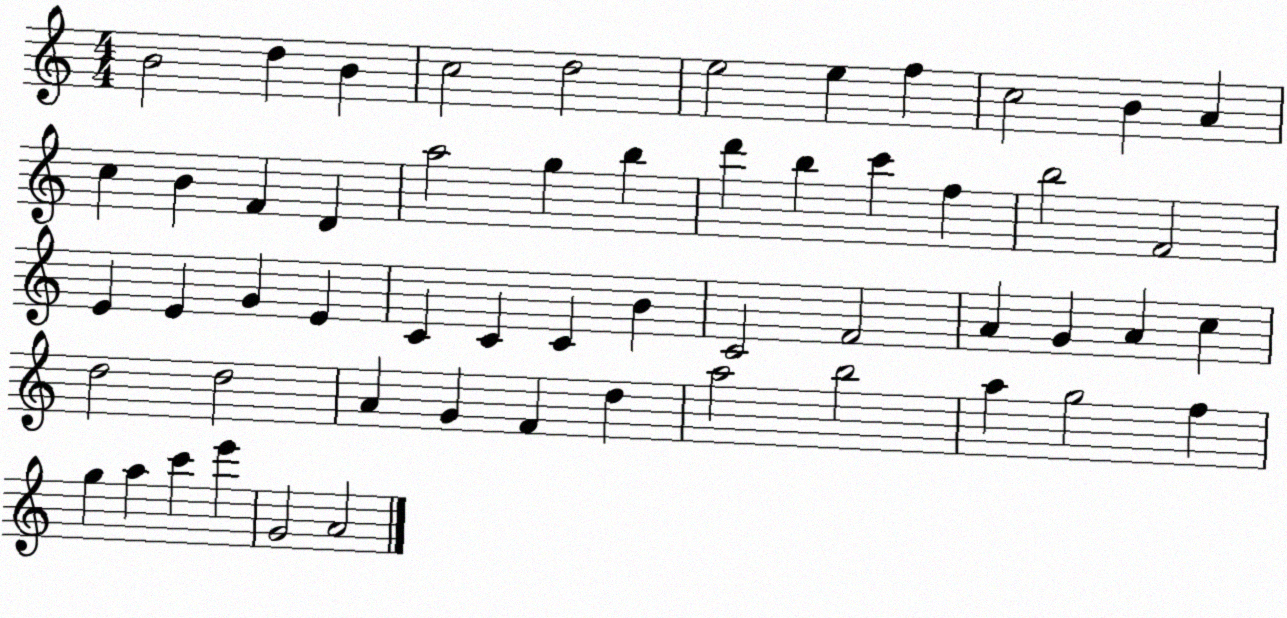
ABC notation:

X:1
T:
M:4/4
L:1/8
K:C
B4 d2 B2 | c4 d4 | e4 e2 f2 | c4 B2 A2 |
c2 B2 F2 D2 | a4 g2 b2 | d'2 b2 c'2 f2 | b4 F4 |
E2 E2 G2 E2 | C2 C2 C2 B2 | C4 F4 | A2 G2 A2 c2 |
d4 d4 | A2 G2 F2 d2 | a4 b4 | a2 g4 f2 |
g2 a2 c'2 e'2 | G4 A4 |]